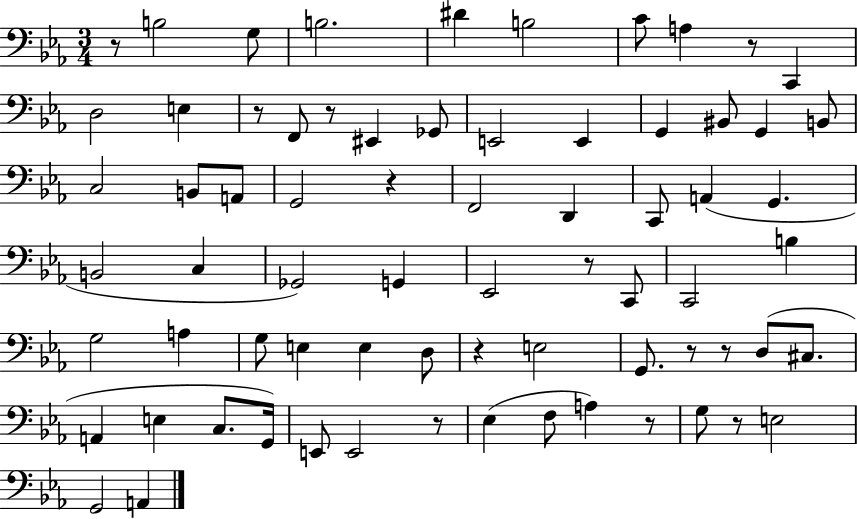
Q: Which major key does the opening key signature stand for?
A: Eb major